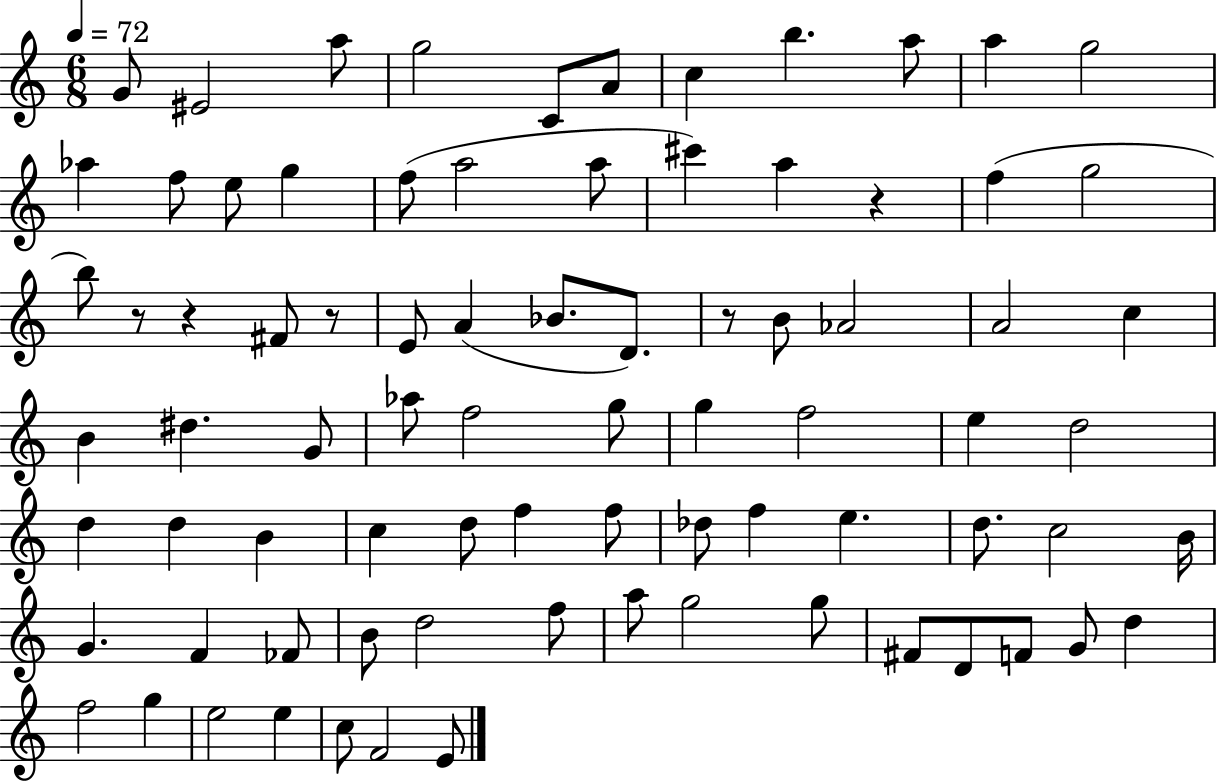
G4/e E#4/h A5/e G5/h C4/e A4/e C5/q B5/q. A5/e A5/q G5/h Ab5/q F5/e E5/e G5/q F5/e A5/h A5/e C#6/q A5/q R/q F5/q G5/h B5/e R/e R/q F#4/e R/e E4/e A4/q Bb4/e. D4/e. R/e B4/e Ab4/h A4/h C5/q B4/q D#5/q. G4/e Ab5/e F5/h G5/e G5/q F5/h E5/q D5/h D5/q D5/q B4/q C5/q D5/e F5/q F5/e Db5/e F5/q E5/q. D5/e. C5/h B4/s G4/q. F4/q Fb4/e B4/e D5/h F5/e A5/e G5/h G5/e F#4/e D4/e F4/e G4/e D5/q F5/h G5/q E5/h E5/q C5/e F4/h E4/e